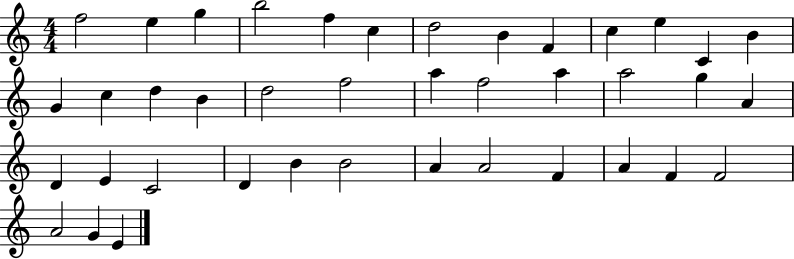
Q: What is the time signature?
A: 4/4